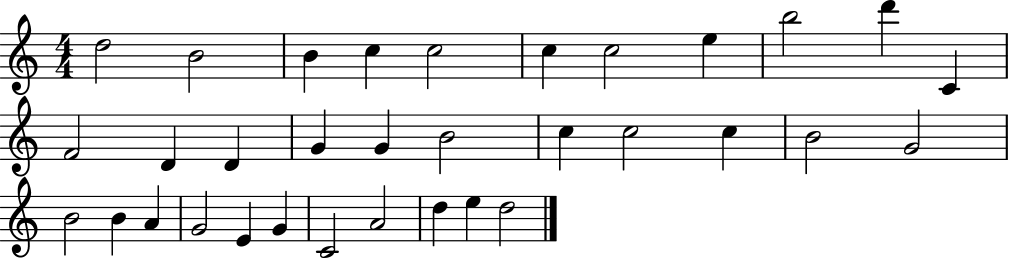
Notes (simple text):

D5/h B4/h B4/q C5/q C5/h C5/q C5/h E5/q B5/h D6/q C4/q F4/h D4/q D4/q G4/q G4/q B4/h C5/q C5/h C5/q B4/h G4/h B4/h B4/q A4/q G4/h E4/q G4/q C4/h A4/h D5/q E5/q D5/h